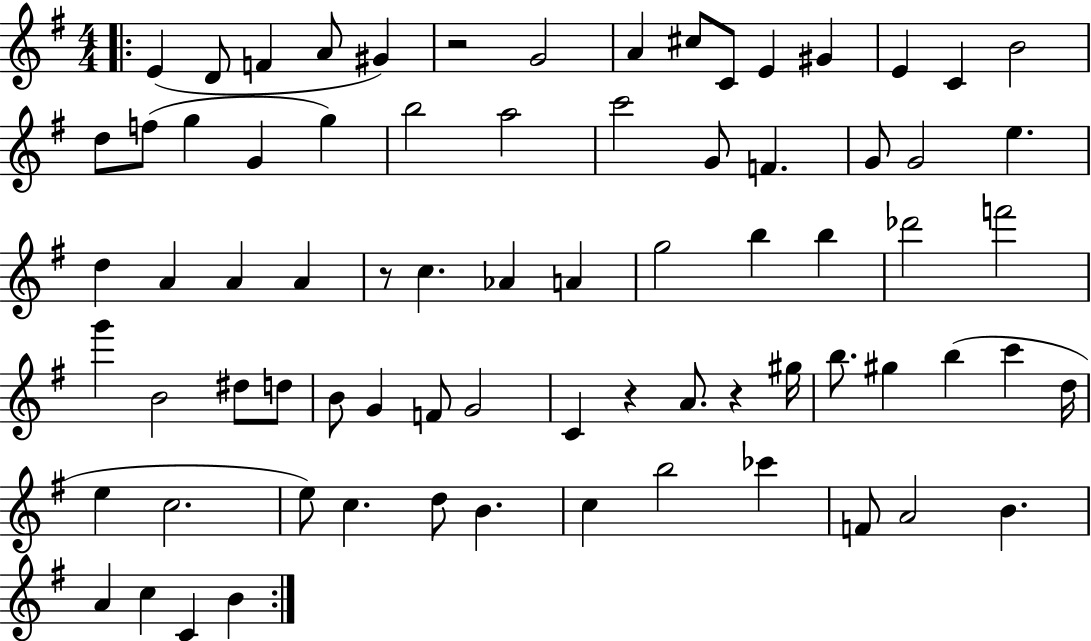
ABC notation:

X:1
T:
M:4/4
L:1/8
K:G
|: (E2 D =F2 A ^G2) | z4 G4 | A2 ^c =C E2 ^G2 | E2 C2 B4 |
d (=f g2 G2 g2) | b4 a4 | c'4 G =F3 | G G4 e3 |
d2 A2 A2 A2 | z c3 _A2 =A2 | g4 b2 b2 | _d'4 =f'4 |
g'2 B4 ^d =d | B G2 =F G4 | C2 z2 A3/2 z2 ^g/2 | b3/2 ^g2 (b2 c'2 d/2 |
e2 c6 | e) c3 d B3 | c2 b4 _c'2 | =F A4 B3 |
A2 c2 C2 B2 :|